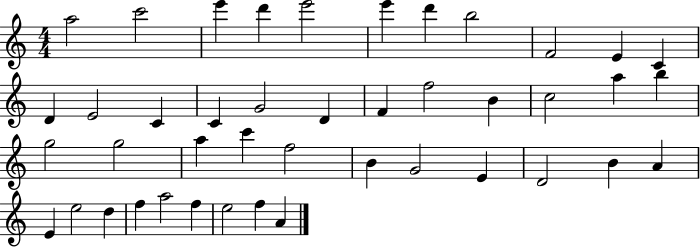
X:1
T:
M:4/4
L:1/8
K:C
a4 c'4 | e'2 d'2 e'4 | e'2 d'2 b4 | F4 E2 C2 |
D2 E4 C2 | C2 G4 D2 | F2 f4 B2 | c4 a2 b2 |
g4 g4 | a2 c'2 f4 | B2 G4 E2 | D4 B2 A2 |
E2 e4 d2 | f2 a4 f2 | e4 f2 A2 |]